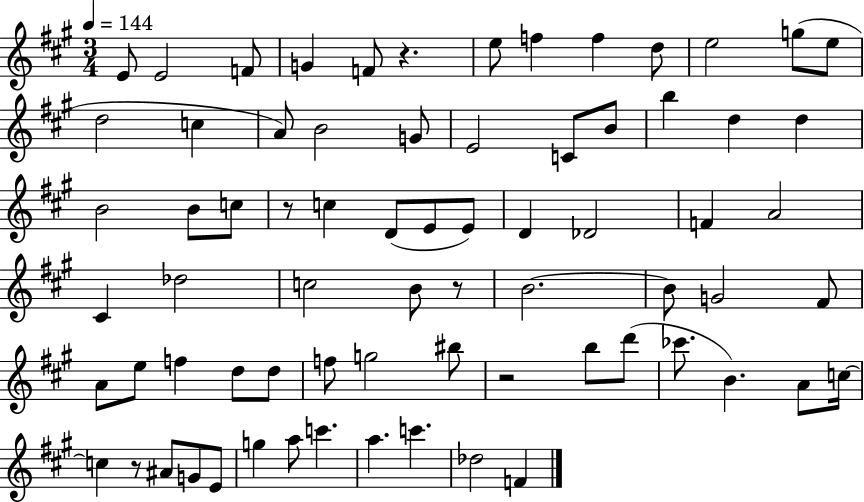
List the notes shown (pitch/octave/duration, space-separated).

E4/e E4/h F4/e G4/q F4/e R/q. E5/e F5/q F5/q D5/e E5/h G5/e E5/e D5/h C5/q A4/e B4/h G4/e E4/h C4/e B4/e B5/q D5/q D5/q B4/h B4/e C5/e R/e C5/q D4/e E4/e E4/e D4/q Db4/h F4/q A4/h C#4/q Db5/h C5/h B4/e R/e B4/h. B4/e G4/h F#4/e A4/e E5/e F5/q D5/e D5/e F5/e G5/h B#5/e R/h B5/e D6/e Cb6/e. B4/q. A4/e C5/s C5/q R/e A#4/e G4/e E4/e G5/q A5/e C6/q. A5/q. C6/q. Db5/h F4/q